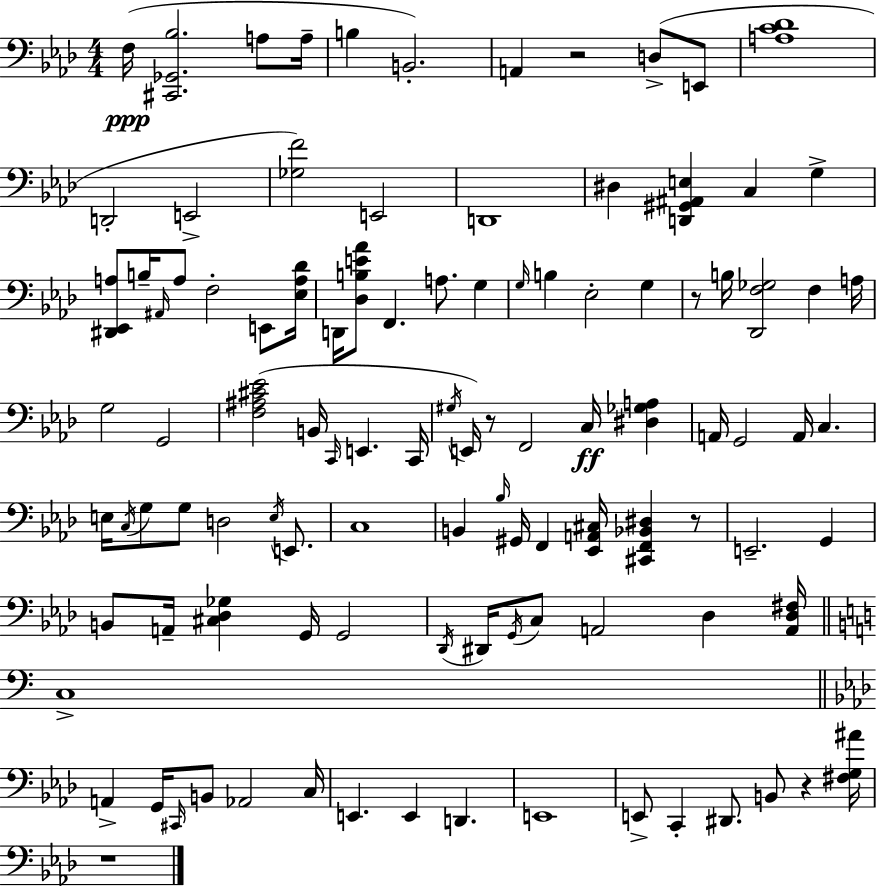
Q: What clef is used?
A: bass